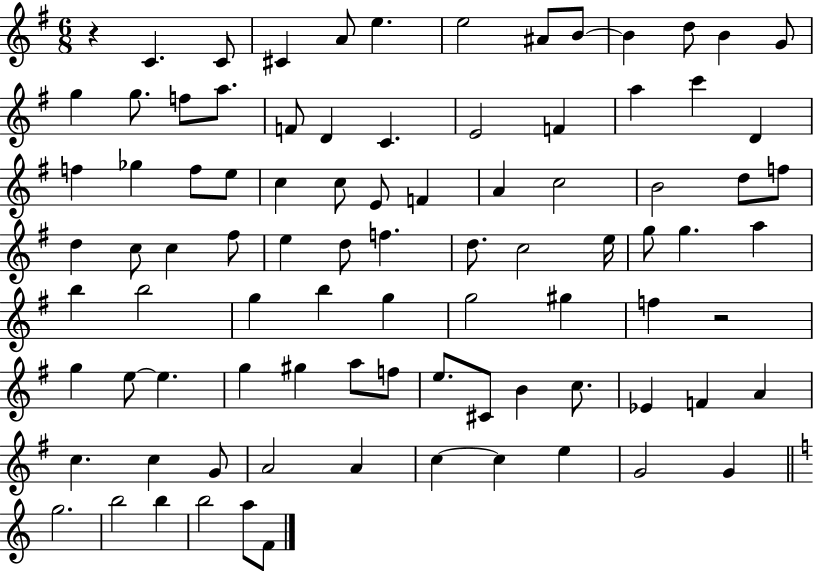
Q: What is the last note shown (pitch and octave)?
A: F4